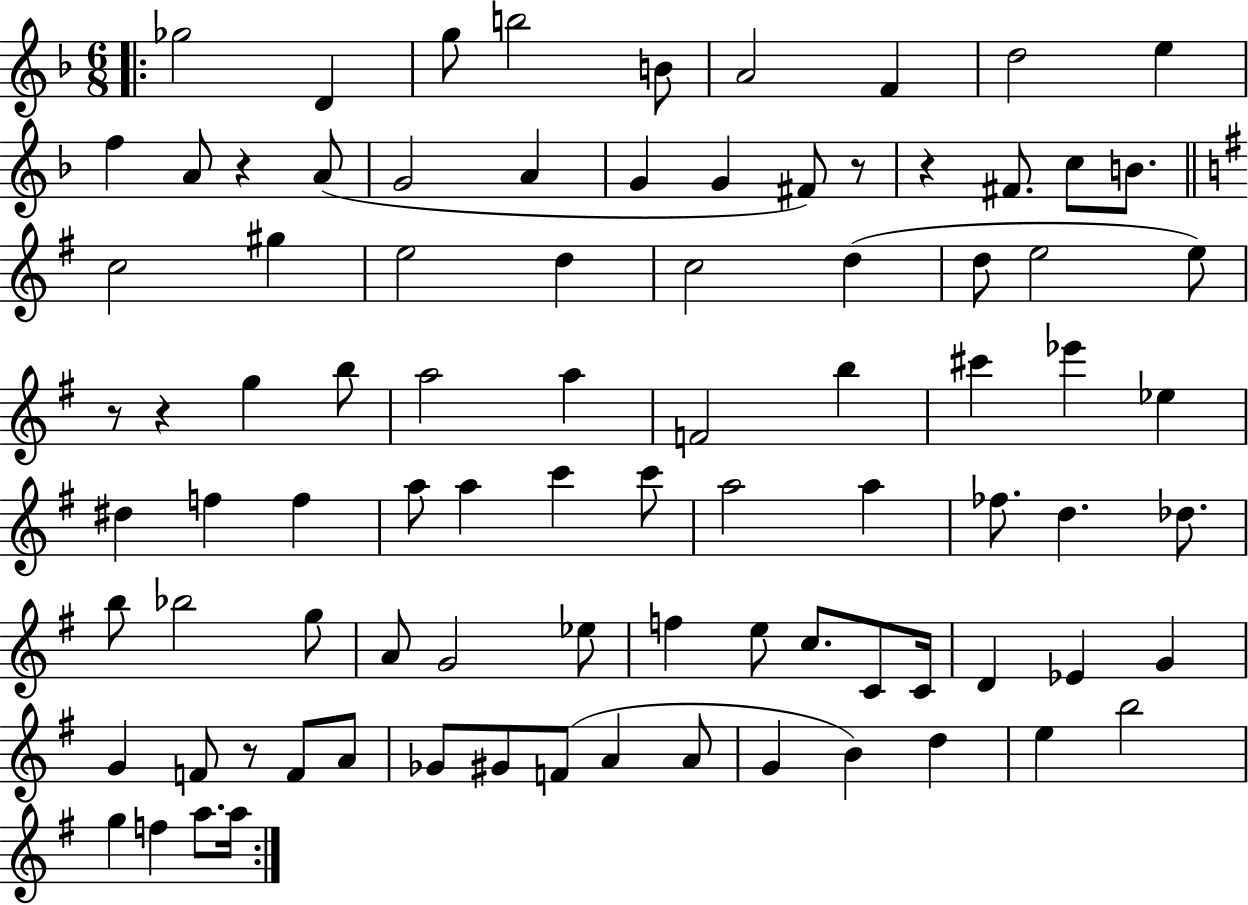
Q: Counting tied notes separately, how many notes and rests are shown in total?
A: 88